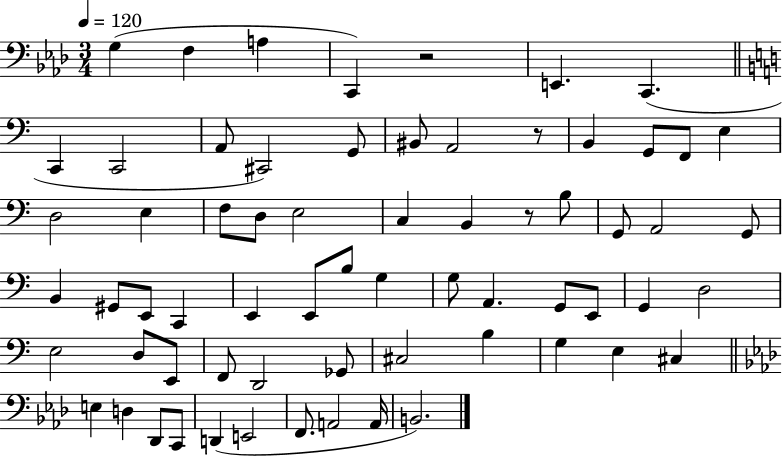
G3/q F3/q A3/q C2/q R/h E2/q. C2/q. C2/q C2/h A2/e C#2/h G2/e B#2/e A2/h R/e B2/q G2/e F2/e E3/q D3/h E3/q F3/e D3/e E3/h C3/q B2/q R/e B3/e G2/e A2/h G2/e B2/q G#2/e E2/e C2/q E2/q E2/e B3/e G3/q G3/e A2/q. G2/e E2/e G2/q D3/h E3/h D3/e E2/e F2/e D2/h Gb2/e C#3/h B3/q G3/q E3/q C#3/q E3/q D3/q Db2/e C2/e D2/q E2/h F2/e. A2/h A2/s B2/h.